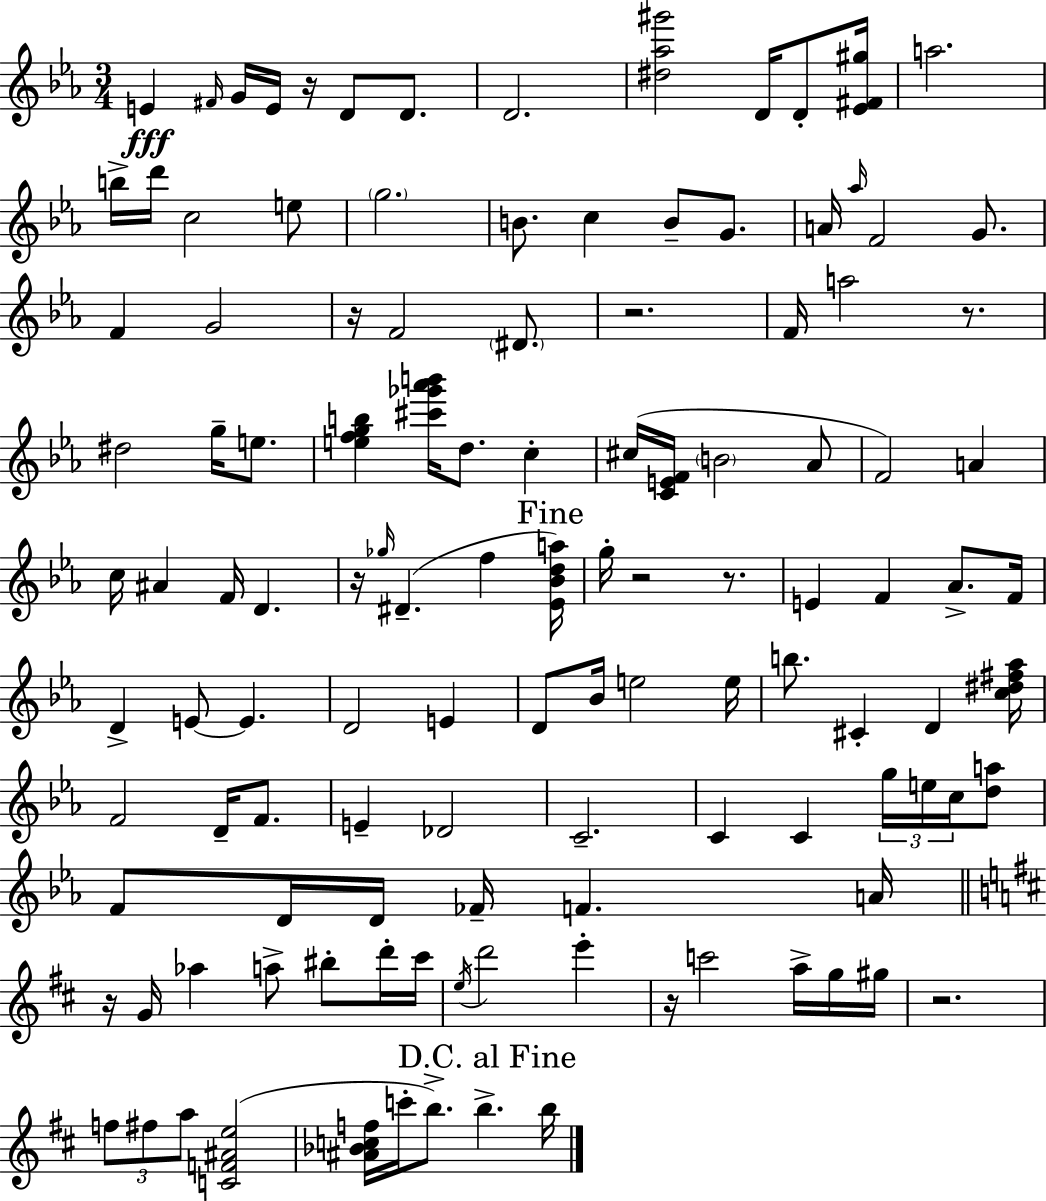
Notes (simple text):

E4/q {F#4/s} G4/s E4/s R/s D4/e D4/e. D4/h. [D#5,Ab5,G#6]/h D4/s D4/e [Eb4,F#4,G#5]/s A5/h. B5/s D6/s C5/h E5/e G5/h. B4/e. C5/q B4/e G4/e. A4/s {Ab5/s} F4/h G4/e. F4/q G4/h R/s F4/h D#4/e. R/h. F4/s A5/h R/e. D#5/h G5/s E5/e. [E5,F5,G5,B5]/q [C#6,Gb6,Ab6,B6]/s D5/e. C5/q C#5/s [C4,E4,F4]/s B4/h Ab4/e F4/h A4/q C5/s A#4/q F4/s D4/q. R/s {Gb5/s} D#4/q. F5/q [Eb4,Bb4,D5,A5]/s G5/s R/h R/e. E4/q F4/q Ab4/e. F4/s D4/q E4/e E4/q. D4/h E4/q D4/e Bb4/s E5/h E5/s B5/e. C#4/q D4/q [C5,D#5,F#5,Ab5]/s F4/h D4/s F4/e. E4/q Db4/h C4/h. C4/q C4/q 3(G5/s E5/s C5/s) [D5,A5]/e F4/e D4/s D4/s Fb4/s F4/q. A4/s R/s G4/s Ab5/q A5/e B#5/e D6/s C#6/s {E5/s} D6/h E6/q R/s C6/h A5/s G5/s G#5/s R/h. 3(F5/e F#5/e A5/e) [C4,F4,A#4,E5]/h [A#4,Bb4,C5,F5]/s C6/s B5/e. B5/q. B5/s